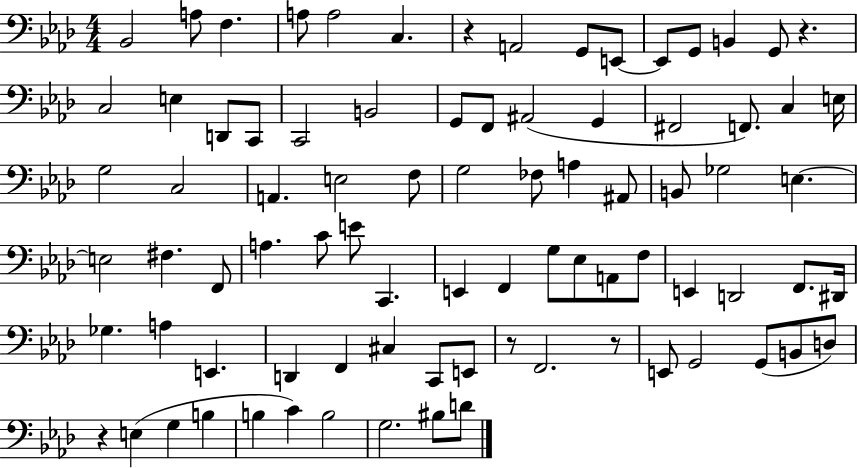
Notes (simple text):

Bb2/h A3/e F3/q. A3/e A3/h C3/q. R/q A2/h G2/e E2/e E2/e G2/e B2/q G2/e R/q. C3/h E3/q D2/e C2/e C2/h B2/h G2/e F2/e A#2/h G2/q F#2/h F2/e. C3/q E3/s G3/h C3/h A2/q. E3/h F3/e G3/h Fb3/e A3/q A#2/e B2/e Gb3/h E3/q. E3/h F#3/q. F2/e A3/q. C4/e E4/e C2/q. E2/q F2/q G3/e Eb3/e A2/e F3/e E2/q D2/h F2/e. D#2/s Gb3/q. A3/q E2/q. D2/q F2/q C#3/q C2/e E2/e R/e F2/h. R/e E2/e G2/h G2/e B2/e D3/e R/q E3/q G3/q B3/q B3/q C4/q B3/h G3/h. B#3/e D4/e